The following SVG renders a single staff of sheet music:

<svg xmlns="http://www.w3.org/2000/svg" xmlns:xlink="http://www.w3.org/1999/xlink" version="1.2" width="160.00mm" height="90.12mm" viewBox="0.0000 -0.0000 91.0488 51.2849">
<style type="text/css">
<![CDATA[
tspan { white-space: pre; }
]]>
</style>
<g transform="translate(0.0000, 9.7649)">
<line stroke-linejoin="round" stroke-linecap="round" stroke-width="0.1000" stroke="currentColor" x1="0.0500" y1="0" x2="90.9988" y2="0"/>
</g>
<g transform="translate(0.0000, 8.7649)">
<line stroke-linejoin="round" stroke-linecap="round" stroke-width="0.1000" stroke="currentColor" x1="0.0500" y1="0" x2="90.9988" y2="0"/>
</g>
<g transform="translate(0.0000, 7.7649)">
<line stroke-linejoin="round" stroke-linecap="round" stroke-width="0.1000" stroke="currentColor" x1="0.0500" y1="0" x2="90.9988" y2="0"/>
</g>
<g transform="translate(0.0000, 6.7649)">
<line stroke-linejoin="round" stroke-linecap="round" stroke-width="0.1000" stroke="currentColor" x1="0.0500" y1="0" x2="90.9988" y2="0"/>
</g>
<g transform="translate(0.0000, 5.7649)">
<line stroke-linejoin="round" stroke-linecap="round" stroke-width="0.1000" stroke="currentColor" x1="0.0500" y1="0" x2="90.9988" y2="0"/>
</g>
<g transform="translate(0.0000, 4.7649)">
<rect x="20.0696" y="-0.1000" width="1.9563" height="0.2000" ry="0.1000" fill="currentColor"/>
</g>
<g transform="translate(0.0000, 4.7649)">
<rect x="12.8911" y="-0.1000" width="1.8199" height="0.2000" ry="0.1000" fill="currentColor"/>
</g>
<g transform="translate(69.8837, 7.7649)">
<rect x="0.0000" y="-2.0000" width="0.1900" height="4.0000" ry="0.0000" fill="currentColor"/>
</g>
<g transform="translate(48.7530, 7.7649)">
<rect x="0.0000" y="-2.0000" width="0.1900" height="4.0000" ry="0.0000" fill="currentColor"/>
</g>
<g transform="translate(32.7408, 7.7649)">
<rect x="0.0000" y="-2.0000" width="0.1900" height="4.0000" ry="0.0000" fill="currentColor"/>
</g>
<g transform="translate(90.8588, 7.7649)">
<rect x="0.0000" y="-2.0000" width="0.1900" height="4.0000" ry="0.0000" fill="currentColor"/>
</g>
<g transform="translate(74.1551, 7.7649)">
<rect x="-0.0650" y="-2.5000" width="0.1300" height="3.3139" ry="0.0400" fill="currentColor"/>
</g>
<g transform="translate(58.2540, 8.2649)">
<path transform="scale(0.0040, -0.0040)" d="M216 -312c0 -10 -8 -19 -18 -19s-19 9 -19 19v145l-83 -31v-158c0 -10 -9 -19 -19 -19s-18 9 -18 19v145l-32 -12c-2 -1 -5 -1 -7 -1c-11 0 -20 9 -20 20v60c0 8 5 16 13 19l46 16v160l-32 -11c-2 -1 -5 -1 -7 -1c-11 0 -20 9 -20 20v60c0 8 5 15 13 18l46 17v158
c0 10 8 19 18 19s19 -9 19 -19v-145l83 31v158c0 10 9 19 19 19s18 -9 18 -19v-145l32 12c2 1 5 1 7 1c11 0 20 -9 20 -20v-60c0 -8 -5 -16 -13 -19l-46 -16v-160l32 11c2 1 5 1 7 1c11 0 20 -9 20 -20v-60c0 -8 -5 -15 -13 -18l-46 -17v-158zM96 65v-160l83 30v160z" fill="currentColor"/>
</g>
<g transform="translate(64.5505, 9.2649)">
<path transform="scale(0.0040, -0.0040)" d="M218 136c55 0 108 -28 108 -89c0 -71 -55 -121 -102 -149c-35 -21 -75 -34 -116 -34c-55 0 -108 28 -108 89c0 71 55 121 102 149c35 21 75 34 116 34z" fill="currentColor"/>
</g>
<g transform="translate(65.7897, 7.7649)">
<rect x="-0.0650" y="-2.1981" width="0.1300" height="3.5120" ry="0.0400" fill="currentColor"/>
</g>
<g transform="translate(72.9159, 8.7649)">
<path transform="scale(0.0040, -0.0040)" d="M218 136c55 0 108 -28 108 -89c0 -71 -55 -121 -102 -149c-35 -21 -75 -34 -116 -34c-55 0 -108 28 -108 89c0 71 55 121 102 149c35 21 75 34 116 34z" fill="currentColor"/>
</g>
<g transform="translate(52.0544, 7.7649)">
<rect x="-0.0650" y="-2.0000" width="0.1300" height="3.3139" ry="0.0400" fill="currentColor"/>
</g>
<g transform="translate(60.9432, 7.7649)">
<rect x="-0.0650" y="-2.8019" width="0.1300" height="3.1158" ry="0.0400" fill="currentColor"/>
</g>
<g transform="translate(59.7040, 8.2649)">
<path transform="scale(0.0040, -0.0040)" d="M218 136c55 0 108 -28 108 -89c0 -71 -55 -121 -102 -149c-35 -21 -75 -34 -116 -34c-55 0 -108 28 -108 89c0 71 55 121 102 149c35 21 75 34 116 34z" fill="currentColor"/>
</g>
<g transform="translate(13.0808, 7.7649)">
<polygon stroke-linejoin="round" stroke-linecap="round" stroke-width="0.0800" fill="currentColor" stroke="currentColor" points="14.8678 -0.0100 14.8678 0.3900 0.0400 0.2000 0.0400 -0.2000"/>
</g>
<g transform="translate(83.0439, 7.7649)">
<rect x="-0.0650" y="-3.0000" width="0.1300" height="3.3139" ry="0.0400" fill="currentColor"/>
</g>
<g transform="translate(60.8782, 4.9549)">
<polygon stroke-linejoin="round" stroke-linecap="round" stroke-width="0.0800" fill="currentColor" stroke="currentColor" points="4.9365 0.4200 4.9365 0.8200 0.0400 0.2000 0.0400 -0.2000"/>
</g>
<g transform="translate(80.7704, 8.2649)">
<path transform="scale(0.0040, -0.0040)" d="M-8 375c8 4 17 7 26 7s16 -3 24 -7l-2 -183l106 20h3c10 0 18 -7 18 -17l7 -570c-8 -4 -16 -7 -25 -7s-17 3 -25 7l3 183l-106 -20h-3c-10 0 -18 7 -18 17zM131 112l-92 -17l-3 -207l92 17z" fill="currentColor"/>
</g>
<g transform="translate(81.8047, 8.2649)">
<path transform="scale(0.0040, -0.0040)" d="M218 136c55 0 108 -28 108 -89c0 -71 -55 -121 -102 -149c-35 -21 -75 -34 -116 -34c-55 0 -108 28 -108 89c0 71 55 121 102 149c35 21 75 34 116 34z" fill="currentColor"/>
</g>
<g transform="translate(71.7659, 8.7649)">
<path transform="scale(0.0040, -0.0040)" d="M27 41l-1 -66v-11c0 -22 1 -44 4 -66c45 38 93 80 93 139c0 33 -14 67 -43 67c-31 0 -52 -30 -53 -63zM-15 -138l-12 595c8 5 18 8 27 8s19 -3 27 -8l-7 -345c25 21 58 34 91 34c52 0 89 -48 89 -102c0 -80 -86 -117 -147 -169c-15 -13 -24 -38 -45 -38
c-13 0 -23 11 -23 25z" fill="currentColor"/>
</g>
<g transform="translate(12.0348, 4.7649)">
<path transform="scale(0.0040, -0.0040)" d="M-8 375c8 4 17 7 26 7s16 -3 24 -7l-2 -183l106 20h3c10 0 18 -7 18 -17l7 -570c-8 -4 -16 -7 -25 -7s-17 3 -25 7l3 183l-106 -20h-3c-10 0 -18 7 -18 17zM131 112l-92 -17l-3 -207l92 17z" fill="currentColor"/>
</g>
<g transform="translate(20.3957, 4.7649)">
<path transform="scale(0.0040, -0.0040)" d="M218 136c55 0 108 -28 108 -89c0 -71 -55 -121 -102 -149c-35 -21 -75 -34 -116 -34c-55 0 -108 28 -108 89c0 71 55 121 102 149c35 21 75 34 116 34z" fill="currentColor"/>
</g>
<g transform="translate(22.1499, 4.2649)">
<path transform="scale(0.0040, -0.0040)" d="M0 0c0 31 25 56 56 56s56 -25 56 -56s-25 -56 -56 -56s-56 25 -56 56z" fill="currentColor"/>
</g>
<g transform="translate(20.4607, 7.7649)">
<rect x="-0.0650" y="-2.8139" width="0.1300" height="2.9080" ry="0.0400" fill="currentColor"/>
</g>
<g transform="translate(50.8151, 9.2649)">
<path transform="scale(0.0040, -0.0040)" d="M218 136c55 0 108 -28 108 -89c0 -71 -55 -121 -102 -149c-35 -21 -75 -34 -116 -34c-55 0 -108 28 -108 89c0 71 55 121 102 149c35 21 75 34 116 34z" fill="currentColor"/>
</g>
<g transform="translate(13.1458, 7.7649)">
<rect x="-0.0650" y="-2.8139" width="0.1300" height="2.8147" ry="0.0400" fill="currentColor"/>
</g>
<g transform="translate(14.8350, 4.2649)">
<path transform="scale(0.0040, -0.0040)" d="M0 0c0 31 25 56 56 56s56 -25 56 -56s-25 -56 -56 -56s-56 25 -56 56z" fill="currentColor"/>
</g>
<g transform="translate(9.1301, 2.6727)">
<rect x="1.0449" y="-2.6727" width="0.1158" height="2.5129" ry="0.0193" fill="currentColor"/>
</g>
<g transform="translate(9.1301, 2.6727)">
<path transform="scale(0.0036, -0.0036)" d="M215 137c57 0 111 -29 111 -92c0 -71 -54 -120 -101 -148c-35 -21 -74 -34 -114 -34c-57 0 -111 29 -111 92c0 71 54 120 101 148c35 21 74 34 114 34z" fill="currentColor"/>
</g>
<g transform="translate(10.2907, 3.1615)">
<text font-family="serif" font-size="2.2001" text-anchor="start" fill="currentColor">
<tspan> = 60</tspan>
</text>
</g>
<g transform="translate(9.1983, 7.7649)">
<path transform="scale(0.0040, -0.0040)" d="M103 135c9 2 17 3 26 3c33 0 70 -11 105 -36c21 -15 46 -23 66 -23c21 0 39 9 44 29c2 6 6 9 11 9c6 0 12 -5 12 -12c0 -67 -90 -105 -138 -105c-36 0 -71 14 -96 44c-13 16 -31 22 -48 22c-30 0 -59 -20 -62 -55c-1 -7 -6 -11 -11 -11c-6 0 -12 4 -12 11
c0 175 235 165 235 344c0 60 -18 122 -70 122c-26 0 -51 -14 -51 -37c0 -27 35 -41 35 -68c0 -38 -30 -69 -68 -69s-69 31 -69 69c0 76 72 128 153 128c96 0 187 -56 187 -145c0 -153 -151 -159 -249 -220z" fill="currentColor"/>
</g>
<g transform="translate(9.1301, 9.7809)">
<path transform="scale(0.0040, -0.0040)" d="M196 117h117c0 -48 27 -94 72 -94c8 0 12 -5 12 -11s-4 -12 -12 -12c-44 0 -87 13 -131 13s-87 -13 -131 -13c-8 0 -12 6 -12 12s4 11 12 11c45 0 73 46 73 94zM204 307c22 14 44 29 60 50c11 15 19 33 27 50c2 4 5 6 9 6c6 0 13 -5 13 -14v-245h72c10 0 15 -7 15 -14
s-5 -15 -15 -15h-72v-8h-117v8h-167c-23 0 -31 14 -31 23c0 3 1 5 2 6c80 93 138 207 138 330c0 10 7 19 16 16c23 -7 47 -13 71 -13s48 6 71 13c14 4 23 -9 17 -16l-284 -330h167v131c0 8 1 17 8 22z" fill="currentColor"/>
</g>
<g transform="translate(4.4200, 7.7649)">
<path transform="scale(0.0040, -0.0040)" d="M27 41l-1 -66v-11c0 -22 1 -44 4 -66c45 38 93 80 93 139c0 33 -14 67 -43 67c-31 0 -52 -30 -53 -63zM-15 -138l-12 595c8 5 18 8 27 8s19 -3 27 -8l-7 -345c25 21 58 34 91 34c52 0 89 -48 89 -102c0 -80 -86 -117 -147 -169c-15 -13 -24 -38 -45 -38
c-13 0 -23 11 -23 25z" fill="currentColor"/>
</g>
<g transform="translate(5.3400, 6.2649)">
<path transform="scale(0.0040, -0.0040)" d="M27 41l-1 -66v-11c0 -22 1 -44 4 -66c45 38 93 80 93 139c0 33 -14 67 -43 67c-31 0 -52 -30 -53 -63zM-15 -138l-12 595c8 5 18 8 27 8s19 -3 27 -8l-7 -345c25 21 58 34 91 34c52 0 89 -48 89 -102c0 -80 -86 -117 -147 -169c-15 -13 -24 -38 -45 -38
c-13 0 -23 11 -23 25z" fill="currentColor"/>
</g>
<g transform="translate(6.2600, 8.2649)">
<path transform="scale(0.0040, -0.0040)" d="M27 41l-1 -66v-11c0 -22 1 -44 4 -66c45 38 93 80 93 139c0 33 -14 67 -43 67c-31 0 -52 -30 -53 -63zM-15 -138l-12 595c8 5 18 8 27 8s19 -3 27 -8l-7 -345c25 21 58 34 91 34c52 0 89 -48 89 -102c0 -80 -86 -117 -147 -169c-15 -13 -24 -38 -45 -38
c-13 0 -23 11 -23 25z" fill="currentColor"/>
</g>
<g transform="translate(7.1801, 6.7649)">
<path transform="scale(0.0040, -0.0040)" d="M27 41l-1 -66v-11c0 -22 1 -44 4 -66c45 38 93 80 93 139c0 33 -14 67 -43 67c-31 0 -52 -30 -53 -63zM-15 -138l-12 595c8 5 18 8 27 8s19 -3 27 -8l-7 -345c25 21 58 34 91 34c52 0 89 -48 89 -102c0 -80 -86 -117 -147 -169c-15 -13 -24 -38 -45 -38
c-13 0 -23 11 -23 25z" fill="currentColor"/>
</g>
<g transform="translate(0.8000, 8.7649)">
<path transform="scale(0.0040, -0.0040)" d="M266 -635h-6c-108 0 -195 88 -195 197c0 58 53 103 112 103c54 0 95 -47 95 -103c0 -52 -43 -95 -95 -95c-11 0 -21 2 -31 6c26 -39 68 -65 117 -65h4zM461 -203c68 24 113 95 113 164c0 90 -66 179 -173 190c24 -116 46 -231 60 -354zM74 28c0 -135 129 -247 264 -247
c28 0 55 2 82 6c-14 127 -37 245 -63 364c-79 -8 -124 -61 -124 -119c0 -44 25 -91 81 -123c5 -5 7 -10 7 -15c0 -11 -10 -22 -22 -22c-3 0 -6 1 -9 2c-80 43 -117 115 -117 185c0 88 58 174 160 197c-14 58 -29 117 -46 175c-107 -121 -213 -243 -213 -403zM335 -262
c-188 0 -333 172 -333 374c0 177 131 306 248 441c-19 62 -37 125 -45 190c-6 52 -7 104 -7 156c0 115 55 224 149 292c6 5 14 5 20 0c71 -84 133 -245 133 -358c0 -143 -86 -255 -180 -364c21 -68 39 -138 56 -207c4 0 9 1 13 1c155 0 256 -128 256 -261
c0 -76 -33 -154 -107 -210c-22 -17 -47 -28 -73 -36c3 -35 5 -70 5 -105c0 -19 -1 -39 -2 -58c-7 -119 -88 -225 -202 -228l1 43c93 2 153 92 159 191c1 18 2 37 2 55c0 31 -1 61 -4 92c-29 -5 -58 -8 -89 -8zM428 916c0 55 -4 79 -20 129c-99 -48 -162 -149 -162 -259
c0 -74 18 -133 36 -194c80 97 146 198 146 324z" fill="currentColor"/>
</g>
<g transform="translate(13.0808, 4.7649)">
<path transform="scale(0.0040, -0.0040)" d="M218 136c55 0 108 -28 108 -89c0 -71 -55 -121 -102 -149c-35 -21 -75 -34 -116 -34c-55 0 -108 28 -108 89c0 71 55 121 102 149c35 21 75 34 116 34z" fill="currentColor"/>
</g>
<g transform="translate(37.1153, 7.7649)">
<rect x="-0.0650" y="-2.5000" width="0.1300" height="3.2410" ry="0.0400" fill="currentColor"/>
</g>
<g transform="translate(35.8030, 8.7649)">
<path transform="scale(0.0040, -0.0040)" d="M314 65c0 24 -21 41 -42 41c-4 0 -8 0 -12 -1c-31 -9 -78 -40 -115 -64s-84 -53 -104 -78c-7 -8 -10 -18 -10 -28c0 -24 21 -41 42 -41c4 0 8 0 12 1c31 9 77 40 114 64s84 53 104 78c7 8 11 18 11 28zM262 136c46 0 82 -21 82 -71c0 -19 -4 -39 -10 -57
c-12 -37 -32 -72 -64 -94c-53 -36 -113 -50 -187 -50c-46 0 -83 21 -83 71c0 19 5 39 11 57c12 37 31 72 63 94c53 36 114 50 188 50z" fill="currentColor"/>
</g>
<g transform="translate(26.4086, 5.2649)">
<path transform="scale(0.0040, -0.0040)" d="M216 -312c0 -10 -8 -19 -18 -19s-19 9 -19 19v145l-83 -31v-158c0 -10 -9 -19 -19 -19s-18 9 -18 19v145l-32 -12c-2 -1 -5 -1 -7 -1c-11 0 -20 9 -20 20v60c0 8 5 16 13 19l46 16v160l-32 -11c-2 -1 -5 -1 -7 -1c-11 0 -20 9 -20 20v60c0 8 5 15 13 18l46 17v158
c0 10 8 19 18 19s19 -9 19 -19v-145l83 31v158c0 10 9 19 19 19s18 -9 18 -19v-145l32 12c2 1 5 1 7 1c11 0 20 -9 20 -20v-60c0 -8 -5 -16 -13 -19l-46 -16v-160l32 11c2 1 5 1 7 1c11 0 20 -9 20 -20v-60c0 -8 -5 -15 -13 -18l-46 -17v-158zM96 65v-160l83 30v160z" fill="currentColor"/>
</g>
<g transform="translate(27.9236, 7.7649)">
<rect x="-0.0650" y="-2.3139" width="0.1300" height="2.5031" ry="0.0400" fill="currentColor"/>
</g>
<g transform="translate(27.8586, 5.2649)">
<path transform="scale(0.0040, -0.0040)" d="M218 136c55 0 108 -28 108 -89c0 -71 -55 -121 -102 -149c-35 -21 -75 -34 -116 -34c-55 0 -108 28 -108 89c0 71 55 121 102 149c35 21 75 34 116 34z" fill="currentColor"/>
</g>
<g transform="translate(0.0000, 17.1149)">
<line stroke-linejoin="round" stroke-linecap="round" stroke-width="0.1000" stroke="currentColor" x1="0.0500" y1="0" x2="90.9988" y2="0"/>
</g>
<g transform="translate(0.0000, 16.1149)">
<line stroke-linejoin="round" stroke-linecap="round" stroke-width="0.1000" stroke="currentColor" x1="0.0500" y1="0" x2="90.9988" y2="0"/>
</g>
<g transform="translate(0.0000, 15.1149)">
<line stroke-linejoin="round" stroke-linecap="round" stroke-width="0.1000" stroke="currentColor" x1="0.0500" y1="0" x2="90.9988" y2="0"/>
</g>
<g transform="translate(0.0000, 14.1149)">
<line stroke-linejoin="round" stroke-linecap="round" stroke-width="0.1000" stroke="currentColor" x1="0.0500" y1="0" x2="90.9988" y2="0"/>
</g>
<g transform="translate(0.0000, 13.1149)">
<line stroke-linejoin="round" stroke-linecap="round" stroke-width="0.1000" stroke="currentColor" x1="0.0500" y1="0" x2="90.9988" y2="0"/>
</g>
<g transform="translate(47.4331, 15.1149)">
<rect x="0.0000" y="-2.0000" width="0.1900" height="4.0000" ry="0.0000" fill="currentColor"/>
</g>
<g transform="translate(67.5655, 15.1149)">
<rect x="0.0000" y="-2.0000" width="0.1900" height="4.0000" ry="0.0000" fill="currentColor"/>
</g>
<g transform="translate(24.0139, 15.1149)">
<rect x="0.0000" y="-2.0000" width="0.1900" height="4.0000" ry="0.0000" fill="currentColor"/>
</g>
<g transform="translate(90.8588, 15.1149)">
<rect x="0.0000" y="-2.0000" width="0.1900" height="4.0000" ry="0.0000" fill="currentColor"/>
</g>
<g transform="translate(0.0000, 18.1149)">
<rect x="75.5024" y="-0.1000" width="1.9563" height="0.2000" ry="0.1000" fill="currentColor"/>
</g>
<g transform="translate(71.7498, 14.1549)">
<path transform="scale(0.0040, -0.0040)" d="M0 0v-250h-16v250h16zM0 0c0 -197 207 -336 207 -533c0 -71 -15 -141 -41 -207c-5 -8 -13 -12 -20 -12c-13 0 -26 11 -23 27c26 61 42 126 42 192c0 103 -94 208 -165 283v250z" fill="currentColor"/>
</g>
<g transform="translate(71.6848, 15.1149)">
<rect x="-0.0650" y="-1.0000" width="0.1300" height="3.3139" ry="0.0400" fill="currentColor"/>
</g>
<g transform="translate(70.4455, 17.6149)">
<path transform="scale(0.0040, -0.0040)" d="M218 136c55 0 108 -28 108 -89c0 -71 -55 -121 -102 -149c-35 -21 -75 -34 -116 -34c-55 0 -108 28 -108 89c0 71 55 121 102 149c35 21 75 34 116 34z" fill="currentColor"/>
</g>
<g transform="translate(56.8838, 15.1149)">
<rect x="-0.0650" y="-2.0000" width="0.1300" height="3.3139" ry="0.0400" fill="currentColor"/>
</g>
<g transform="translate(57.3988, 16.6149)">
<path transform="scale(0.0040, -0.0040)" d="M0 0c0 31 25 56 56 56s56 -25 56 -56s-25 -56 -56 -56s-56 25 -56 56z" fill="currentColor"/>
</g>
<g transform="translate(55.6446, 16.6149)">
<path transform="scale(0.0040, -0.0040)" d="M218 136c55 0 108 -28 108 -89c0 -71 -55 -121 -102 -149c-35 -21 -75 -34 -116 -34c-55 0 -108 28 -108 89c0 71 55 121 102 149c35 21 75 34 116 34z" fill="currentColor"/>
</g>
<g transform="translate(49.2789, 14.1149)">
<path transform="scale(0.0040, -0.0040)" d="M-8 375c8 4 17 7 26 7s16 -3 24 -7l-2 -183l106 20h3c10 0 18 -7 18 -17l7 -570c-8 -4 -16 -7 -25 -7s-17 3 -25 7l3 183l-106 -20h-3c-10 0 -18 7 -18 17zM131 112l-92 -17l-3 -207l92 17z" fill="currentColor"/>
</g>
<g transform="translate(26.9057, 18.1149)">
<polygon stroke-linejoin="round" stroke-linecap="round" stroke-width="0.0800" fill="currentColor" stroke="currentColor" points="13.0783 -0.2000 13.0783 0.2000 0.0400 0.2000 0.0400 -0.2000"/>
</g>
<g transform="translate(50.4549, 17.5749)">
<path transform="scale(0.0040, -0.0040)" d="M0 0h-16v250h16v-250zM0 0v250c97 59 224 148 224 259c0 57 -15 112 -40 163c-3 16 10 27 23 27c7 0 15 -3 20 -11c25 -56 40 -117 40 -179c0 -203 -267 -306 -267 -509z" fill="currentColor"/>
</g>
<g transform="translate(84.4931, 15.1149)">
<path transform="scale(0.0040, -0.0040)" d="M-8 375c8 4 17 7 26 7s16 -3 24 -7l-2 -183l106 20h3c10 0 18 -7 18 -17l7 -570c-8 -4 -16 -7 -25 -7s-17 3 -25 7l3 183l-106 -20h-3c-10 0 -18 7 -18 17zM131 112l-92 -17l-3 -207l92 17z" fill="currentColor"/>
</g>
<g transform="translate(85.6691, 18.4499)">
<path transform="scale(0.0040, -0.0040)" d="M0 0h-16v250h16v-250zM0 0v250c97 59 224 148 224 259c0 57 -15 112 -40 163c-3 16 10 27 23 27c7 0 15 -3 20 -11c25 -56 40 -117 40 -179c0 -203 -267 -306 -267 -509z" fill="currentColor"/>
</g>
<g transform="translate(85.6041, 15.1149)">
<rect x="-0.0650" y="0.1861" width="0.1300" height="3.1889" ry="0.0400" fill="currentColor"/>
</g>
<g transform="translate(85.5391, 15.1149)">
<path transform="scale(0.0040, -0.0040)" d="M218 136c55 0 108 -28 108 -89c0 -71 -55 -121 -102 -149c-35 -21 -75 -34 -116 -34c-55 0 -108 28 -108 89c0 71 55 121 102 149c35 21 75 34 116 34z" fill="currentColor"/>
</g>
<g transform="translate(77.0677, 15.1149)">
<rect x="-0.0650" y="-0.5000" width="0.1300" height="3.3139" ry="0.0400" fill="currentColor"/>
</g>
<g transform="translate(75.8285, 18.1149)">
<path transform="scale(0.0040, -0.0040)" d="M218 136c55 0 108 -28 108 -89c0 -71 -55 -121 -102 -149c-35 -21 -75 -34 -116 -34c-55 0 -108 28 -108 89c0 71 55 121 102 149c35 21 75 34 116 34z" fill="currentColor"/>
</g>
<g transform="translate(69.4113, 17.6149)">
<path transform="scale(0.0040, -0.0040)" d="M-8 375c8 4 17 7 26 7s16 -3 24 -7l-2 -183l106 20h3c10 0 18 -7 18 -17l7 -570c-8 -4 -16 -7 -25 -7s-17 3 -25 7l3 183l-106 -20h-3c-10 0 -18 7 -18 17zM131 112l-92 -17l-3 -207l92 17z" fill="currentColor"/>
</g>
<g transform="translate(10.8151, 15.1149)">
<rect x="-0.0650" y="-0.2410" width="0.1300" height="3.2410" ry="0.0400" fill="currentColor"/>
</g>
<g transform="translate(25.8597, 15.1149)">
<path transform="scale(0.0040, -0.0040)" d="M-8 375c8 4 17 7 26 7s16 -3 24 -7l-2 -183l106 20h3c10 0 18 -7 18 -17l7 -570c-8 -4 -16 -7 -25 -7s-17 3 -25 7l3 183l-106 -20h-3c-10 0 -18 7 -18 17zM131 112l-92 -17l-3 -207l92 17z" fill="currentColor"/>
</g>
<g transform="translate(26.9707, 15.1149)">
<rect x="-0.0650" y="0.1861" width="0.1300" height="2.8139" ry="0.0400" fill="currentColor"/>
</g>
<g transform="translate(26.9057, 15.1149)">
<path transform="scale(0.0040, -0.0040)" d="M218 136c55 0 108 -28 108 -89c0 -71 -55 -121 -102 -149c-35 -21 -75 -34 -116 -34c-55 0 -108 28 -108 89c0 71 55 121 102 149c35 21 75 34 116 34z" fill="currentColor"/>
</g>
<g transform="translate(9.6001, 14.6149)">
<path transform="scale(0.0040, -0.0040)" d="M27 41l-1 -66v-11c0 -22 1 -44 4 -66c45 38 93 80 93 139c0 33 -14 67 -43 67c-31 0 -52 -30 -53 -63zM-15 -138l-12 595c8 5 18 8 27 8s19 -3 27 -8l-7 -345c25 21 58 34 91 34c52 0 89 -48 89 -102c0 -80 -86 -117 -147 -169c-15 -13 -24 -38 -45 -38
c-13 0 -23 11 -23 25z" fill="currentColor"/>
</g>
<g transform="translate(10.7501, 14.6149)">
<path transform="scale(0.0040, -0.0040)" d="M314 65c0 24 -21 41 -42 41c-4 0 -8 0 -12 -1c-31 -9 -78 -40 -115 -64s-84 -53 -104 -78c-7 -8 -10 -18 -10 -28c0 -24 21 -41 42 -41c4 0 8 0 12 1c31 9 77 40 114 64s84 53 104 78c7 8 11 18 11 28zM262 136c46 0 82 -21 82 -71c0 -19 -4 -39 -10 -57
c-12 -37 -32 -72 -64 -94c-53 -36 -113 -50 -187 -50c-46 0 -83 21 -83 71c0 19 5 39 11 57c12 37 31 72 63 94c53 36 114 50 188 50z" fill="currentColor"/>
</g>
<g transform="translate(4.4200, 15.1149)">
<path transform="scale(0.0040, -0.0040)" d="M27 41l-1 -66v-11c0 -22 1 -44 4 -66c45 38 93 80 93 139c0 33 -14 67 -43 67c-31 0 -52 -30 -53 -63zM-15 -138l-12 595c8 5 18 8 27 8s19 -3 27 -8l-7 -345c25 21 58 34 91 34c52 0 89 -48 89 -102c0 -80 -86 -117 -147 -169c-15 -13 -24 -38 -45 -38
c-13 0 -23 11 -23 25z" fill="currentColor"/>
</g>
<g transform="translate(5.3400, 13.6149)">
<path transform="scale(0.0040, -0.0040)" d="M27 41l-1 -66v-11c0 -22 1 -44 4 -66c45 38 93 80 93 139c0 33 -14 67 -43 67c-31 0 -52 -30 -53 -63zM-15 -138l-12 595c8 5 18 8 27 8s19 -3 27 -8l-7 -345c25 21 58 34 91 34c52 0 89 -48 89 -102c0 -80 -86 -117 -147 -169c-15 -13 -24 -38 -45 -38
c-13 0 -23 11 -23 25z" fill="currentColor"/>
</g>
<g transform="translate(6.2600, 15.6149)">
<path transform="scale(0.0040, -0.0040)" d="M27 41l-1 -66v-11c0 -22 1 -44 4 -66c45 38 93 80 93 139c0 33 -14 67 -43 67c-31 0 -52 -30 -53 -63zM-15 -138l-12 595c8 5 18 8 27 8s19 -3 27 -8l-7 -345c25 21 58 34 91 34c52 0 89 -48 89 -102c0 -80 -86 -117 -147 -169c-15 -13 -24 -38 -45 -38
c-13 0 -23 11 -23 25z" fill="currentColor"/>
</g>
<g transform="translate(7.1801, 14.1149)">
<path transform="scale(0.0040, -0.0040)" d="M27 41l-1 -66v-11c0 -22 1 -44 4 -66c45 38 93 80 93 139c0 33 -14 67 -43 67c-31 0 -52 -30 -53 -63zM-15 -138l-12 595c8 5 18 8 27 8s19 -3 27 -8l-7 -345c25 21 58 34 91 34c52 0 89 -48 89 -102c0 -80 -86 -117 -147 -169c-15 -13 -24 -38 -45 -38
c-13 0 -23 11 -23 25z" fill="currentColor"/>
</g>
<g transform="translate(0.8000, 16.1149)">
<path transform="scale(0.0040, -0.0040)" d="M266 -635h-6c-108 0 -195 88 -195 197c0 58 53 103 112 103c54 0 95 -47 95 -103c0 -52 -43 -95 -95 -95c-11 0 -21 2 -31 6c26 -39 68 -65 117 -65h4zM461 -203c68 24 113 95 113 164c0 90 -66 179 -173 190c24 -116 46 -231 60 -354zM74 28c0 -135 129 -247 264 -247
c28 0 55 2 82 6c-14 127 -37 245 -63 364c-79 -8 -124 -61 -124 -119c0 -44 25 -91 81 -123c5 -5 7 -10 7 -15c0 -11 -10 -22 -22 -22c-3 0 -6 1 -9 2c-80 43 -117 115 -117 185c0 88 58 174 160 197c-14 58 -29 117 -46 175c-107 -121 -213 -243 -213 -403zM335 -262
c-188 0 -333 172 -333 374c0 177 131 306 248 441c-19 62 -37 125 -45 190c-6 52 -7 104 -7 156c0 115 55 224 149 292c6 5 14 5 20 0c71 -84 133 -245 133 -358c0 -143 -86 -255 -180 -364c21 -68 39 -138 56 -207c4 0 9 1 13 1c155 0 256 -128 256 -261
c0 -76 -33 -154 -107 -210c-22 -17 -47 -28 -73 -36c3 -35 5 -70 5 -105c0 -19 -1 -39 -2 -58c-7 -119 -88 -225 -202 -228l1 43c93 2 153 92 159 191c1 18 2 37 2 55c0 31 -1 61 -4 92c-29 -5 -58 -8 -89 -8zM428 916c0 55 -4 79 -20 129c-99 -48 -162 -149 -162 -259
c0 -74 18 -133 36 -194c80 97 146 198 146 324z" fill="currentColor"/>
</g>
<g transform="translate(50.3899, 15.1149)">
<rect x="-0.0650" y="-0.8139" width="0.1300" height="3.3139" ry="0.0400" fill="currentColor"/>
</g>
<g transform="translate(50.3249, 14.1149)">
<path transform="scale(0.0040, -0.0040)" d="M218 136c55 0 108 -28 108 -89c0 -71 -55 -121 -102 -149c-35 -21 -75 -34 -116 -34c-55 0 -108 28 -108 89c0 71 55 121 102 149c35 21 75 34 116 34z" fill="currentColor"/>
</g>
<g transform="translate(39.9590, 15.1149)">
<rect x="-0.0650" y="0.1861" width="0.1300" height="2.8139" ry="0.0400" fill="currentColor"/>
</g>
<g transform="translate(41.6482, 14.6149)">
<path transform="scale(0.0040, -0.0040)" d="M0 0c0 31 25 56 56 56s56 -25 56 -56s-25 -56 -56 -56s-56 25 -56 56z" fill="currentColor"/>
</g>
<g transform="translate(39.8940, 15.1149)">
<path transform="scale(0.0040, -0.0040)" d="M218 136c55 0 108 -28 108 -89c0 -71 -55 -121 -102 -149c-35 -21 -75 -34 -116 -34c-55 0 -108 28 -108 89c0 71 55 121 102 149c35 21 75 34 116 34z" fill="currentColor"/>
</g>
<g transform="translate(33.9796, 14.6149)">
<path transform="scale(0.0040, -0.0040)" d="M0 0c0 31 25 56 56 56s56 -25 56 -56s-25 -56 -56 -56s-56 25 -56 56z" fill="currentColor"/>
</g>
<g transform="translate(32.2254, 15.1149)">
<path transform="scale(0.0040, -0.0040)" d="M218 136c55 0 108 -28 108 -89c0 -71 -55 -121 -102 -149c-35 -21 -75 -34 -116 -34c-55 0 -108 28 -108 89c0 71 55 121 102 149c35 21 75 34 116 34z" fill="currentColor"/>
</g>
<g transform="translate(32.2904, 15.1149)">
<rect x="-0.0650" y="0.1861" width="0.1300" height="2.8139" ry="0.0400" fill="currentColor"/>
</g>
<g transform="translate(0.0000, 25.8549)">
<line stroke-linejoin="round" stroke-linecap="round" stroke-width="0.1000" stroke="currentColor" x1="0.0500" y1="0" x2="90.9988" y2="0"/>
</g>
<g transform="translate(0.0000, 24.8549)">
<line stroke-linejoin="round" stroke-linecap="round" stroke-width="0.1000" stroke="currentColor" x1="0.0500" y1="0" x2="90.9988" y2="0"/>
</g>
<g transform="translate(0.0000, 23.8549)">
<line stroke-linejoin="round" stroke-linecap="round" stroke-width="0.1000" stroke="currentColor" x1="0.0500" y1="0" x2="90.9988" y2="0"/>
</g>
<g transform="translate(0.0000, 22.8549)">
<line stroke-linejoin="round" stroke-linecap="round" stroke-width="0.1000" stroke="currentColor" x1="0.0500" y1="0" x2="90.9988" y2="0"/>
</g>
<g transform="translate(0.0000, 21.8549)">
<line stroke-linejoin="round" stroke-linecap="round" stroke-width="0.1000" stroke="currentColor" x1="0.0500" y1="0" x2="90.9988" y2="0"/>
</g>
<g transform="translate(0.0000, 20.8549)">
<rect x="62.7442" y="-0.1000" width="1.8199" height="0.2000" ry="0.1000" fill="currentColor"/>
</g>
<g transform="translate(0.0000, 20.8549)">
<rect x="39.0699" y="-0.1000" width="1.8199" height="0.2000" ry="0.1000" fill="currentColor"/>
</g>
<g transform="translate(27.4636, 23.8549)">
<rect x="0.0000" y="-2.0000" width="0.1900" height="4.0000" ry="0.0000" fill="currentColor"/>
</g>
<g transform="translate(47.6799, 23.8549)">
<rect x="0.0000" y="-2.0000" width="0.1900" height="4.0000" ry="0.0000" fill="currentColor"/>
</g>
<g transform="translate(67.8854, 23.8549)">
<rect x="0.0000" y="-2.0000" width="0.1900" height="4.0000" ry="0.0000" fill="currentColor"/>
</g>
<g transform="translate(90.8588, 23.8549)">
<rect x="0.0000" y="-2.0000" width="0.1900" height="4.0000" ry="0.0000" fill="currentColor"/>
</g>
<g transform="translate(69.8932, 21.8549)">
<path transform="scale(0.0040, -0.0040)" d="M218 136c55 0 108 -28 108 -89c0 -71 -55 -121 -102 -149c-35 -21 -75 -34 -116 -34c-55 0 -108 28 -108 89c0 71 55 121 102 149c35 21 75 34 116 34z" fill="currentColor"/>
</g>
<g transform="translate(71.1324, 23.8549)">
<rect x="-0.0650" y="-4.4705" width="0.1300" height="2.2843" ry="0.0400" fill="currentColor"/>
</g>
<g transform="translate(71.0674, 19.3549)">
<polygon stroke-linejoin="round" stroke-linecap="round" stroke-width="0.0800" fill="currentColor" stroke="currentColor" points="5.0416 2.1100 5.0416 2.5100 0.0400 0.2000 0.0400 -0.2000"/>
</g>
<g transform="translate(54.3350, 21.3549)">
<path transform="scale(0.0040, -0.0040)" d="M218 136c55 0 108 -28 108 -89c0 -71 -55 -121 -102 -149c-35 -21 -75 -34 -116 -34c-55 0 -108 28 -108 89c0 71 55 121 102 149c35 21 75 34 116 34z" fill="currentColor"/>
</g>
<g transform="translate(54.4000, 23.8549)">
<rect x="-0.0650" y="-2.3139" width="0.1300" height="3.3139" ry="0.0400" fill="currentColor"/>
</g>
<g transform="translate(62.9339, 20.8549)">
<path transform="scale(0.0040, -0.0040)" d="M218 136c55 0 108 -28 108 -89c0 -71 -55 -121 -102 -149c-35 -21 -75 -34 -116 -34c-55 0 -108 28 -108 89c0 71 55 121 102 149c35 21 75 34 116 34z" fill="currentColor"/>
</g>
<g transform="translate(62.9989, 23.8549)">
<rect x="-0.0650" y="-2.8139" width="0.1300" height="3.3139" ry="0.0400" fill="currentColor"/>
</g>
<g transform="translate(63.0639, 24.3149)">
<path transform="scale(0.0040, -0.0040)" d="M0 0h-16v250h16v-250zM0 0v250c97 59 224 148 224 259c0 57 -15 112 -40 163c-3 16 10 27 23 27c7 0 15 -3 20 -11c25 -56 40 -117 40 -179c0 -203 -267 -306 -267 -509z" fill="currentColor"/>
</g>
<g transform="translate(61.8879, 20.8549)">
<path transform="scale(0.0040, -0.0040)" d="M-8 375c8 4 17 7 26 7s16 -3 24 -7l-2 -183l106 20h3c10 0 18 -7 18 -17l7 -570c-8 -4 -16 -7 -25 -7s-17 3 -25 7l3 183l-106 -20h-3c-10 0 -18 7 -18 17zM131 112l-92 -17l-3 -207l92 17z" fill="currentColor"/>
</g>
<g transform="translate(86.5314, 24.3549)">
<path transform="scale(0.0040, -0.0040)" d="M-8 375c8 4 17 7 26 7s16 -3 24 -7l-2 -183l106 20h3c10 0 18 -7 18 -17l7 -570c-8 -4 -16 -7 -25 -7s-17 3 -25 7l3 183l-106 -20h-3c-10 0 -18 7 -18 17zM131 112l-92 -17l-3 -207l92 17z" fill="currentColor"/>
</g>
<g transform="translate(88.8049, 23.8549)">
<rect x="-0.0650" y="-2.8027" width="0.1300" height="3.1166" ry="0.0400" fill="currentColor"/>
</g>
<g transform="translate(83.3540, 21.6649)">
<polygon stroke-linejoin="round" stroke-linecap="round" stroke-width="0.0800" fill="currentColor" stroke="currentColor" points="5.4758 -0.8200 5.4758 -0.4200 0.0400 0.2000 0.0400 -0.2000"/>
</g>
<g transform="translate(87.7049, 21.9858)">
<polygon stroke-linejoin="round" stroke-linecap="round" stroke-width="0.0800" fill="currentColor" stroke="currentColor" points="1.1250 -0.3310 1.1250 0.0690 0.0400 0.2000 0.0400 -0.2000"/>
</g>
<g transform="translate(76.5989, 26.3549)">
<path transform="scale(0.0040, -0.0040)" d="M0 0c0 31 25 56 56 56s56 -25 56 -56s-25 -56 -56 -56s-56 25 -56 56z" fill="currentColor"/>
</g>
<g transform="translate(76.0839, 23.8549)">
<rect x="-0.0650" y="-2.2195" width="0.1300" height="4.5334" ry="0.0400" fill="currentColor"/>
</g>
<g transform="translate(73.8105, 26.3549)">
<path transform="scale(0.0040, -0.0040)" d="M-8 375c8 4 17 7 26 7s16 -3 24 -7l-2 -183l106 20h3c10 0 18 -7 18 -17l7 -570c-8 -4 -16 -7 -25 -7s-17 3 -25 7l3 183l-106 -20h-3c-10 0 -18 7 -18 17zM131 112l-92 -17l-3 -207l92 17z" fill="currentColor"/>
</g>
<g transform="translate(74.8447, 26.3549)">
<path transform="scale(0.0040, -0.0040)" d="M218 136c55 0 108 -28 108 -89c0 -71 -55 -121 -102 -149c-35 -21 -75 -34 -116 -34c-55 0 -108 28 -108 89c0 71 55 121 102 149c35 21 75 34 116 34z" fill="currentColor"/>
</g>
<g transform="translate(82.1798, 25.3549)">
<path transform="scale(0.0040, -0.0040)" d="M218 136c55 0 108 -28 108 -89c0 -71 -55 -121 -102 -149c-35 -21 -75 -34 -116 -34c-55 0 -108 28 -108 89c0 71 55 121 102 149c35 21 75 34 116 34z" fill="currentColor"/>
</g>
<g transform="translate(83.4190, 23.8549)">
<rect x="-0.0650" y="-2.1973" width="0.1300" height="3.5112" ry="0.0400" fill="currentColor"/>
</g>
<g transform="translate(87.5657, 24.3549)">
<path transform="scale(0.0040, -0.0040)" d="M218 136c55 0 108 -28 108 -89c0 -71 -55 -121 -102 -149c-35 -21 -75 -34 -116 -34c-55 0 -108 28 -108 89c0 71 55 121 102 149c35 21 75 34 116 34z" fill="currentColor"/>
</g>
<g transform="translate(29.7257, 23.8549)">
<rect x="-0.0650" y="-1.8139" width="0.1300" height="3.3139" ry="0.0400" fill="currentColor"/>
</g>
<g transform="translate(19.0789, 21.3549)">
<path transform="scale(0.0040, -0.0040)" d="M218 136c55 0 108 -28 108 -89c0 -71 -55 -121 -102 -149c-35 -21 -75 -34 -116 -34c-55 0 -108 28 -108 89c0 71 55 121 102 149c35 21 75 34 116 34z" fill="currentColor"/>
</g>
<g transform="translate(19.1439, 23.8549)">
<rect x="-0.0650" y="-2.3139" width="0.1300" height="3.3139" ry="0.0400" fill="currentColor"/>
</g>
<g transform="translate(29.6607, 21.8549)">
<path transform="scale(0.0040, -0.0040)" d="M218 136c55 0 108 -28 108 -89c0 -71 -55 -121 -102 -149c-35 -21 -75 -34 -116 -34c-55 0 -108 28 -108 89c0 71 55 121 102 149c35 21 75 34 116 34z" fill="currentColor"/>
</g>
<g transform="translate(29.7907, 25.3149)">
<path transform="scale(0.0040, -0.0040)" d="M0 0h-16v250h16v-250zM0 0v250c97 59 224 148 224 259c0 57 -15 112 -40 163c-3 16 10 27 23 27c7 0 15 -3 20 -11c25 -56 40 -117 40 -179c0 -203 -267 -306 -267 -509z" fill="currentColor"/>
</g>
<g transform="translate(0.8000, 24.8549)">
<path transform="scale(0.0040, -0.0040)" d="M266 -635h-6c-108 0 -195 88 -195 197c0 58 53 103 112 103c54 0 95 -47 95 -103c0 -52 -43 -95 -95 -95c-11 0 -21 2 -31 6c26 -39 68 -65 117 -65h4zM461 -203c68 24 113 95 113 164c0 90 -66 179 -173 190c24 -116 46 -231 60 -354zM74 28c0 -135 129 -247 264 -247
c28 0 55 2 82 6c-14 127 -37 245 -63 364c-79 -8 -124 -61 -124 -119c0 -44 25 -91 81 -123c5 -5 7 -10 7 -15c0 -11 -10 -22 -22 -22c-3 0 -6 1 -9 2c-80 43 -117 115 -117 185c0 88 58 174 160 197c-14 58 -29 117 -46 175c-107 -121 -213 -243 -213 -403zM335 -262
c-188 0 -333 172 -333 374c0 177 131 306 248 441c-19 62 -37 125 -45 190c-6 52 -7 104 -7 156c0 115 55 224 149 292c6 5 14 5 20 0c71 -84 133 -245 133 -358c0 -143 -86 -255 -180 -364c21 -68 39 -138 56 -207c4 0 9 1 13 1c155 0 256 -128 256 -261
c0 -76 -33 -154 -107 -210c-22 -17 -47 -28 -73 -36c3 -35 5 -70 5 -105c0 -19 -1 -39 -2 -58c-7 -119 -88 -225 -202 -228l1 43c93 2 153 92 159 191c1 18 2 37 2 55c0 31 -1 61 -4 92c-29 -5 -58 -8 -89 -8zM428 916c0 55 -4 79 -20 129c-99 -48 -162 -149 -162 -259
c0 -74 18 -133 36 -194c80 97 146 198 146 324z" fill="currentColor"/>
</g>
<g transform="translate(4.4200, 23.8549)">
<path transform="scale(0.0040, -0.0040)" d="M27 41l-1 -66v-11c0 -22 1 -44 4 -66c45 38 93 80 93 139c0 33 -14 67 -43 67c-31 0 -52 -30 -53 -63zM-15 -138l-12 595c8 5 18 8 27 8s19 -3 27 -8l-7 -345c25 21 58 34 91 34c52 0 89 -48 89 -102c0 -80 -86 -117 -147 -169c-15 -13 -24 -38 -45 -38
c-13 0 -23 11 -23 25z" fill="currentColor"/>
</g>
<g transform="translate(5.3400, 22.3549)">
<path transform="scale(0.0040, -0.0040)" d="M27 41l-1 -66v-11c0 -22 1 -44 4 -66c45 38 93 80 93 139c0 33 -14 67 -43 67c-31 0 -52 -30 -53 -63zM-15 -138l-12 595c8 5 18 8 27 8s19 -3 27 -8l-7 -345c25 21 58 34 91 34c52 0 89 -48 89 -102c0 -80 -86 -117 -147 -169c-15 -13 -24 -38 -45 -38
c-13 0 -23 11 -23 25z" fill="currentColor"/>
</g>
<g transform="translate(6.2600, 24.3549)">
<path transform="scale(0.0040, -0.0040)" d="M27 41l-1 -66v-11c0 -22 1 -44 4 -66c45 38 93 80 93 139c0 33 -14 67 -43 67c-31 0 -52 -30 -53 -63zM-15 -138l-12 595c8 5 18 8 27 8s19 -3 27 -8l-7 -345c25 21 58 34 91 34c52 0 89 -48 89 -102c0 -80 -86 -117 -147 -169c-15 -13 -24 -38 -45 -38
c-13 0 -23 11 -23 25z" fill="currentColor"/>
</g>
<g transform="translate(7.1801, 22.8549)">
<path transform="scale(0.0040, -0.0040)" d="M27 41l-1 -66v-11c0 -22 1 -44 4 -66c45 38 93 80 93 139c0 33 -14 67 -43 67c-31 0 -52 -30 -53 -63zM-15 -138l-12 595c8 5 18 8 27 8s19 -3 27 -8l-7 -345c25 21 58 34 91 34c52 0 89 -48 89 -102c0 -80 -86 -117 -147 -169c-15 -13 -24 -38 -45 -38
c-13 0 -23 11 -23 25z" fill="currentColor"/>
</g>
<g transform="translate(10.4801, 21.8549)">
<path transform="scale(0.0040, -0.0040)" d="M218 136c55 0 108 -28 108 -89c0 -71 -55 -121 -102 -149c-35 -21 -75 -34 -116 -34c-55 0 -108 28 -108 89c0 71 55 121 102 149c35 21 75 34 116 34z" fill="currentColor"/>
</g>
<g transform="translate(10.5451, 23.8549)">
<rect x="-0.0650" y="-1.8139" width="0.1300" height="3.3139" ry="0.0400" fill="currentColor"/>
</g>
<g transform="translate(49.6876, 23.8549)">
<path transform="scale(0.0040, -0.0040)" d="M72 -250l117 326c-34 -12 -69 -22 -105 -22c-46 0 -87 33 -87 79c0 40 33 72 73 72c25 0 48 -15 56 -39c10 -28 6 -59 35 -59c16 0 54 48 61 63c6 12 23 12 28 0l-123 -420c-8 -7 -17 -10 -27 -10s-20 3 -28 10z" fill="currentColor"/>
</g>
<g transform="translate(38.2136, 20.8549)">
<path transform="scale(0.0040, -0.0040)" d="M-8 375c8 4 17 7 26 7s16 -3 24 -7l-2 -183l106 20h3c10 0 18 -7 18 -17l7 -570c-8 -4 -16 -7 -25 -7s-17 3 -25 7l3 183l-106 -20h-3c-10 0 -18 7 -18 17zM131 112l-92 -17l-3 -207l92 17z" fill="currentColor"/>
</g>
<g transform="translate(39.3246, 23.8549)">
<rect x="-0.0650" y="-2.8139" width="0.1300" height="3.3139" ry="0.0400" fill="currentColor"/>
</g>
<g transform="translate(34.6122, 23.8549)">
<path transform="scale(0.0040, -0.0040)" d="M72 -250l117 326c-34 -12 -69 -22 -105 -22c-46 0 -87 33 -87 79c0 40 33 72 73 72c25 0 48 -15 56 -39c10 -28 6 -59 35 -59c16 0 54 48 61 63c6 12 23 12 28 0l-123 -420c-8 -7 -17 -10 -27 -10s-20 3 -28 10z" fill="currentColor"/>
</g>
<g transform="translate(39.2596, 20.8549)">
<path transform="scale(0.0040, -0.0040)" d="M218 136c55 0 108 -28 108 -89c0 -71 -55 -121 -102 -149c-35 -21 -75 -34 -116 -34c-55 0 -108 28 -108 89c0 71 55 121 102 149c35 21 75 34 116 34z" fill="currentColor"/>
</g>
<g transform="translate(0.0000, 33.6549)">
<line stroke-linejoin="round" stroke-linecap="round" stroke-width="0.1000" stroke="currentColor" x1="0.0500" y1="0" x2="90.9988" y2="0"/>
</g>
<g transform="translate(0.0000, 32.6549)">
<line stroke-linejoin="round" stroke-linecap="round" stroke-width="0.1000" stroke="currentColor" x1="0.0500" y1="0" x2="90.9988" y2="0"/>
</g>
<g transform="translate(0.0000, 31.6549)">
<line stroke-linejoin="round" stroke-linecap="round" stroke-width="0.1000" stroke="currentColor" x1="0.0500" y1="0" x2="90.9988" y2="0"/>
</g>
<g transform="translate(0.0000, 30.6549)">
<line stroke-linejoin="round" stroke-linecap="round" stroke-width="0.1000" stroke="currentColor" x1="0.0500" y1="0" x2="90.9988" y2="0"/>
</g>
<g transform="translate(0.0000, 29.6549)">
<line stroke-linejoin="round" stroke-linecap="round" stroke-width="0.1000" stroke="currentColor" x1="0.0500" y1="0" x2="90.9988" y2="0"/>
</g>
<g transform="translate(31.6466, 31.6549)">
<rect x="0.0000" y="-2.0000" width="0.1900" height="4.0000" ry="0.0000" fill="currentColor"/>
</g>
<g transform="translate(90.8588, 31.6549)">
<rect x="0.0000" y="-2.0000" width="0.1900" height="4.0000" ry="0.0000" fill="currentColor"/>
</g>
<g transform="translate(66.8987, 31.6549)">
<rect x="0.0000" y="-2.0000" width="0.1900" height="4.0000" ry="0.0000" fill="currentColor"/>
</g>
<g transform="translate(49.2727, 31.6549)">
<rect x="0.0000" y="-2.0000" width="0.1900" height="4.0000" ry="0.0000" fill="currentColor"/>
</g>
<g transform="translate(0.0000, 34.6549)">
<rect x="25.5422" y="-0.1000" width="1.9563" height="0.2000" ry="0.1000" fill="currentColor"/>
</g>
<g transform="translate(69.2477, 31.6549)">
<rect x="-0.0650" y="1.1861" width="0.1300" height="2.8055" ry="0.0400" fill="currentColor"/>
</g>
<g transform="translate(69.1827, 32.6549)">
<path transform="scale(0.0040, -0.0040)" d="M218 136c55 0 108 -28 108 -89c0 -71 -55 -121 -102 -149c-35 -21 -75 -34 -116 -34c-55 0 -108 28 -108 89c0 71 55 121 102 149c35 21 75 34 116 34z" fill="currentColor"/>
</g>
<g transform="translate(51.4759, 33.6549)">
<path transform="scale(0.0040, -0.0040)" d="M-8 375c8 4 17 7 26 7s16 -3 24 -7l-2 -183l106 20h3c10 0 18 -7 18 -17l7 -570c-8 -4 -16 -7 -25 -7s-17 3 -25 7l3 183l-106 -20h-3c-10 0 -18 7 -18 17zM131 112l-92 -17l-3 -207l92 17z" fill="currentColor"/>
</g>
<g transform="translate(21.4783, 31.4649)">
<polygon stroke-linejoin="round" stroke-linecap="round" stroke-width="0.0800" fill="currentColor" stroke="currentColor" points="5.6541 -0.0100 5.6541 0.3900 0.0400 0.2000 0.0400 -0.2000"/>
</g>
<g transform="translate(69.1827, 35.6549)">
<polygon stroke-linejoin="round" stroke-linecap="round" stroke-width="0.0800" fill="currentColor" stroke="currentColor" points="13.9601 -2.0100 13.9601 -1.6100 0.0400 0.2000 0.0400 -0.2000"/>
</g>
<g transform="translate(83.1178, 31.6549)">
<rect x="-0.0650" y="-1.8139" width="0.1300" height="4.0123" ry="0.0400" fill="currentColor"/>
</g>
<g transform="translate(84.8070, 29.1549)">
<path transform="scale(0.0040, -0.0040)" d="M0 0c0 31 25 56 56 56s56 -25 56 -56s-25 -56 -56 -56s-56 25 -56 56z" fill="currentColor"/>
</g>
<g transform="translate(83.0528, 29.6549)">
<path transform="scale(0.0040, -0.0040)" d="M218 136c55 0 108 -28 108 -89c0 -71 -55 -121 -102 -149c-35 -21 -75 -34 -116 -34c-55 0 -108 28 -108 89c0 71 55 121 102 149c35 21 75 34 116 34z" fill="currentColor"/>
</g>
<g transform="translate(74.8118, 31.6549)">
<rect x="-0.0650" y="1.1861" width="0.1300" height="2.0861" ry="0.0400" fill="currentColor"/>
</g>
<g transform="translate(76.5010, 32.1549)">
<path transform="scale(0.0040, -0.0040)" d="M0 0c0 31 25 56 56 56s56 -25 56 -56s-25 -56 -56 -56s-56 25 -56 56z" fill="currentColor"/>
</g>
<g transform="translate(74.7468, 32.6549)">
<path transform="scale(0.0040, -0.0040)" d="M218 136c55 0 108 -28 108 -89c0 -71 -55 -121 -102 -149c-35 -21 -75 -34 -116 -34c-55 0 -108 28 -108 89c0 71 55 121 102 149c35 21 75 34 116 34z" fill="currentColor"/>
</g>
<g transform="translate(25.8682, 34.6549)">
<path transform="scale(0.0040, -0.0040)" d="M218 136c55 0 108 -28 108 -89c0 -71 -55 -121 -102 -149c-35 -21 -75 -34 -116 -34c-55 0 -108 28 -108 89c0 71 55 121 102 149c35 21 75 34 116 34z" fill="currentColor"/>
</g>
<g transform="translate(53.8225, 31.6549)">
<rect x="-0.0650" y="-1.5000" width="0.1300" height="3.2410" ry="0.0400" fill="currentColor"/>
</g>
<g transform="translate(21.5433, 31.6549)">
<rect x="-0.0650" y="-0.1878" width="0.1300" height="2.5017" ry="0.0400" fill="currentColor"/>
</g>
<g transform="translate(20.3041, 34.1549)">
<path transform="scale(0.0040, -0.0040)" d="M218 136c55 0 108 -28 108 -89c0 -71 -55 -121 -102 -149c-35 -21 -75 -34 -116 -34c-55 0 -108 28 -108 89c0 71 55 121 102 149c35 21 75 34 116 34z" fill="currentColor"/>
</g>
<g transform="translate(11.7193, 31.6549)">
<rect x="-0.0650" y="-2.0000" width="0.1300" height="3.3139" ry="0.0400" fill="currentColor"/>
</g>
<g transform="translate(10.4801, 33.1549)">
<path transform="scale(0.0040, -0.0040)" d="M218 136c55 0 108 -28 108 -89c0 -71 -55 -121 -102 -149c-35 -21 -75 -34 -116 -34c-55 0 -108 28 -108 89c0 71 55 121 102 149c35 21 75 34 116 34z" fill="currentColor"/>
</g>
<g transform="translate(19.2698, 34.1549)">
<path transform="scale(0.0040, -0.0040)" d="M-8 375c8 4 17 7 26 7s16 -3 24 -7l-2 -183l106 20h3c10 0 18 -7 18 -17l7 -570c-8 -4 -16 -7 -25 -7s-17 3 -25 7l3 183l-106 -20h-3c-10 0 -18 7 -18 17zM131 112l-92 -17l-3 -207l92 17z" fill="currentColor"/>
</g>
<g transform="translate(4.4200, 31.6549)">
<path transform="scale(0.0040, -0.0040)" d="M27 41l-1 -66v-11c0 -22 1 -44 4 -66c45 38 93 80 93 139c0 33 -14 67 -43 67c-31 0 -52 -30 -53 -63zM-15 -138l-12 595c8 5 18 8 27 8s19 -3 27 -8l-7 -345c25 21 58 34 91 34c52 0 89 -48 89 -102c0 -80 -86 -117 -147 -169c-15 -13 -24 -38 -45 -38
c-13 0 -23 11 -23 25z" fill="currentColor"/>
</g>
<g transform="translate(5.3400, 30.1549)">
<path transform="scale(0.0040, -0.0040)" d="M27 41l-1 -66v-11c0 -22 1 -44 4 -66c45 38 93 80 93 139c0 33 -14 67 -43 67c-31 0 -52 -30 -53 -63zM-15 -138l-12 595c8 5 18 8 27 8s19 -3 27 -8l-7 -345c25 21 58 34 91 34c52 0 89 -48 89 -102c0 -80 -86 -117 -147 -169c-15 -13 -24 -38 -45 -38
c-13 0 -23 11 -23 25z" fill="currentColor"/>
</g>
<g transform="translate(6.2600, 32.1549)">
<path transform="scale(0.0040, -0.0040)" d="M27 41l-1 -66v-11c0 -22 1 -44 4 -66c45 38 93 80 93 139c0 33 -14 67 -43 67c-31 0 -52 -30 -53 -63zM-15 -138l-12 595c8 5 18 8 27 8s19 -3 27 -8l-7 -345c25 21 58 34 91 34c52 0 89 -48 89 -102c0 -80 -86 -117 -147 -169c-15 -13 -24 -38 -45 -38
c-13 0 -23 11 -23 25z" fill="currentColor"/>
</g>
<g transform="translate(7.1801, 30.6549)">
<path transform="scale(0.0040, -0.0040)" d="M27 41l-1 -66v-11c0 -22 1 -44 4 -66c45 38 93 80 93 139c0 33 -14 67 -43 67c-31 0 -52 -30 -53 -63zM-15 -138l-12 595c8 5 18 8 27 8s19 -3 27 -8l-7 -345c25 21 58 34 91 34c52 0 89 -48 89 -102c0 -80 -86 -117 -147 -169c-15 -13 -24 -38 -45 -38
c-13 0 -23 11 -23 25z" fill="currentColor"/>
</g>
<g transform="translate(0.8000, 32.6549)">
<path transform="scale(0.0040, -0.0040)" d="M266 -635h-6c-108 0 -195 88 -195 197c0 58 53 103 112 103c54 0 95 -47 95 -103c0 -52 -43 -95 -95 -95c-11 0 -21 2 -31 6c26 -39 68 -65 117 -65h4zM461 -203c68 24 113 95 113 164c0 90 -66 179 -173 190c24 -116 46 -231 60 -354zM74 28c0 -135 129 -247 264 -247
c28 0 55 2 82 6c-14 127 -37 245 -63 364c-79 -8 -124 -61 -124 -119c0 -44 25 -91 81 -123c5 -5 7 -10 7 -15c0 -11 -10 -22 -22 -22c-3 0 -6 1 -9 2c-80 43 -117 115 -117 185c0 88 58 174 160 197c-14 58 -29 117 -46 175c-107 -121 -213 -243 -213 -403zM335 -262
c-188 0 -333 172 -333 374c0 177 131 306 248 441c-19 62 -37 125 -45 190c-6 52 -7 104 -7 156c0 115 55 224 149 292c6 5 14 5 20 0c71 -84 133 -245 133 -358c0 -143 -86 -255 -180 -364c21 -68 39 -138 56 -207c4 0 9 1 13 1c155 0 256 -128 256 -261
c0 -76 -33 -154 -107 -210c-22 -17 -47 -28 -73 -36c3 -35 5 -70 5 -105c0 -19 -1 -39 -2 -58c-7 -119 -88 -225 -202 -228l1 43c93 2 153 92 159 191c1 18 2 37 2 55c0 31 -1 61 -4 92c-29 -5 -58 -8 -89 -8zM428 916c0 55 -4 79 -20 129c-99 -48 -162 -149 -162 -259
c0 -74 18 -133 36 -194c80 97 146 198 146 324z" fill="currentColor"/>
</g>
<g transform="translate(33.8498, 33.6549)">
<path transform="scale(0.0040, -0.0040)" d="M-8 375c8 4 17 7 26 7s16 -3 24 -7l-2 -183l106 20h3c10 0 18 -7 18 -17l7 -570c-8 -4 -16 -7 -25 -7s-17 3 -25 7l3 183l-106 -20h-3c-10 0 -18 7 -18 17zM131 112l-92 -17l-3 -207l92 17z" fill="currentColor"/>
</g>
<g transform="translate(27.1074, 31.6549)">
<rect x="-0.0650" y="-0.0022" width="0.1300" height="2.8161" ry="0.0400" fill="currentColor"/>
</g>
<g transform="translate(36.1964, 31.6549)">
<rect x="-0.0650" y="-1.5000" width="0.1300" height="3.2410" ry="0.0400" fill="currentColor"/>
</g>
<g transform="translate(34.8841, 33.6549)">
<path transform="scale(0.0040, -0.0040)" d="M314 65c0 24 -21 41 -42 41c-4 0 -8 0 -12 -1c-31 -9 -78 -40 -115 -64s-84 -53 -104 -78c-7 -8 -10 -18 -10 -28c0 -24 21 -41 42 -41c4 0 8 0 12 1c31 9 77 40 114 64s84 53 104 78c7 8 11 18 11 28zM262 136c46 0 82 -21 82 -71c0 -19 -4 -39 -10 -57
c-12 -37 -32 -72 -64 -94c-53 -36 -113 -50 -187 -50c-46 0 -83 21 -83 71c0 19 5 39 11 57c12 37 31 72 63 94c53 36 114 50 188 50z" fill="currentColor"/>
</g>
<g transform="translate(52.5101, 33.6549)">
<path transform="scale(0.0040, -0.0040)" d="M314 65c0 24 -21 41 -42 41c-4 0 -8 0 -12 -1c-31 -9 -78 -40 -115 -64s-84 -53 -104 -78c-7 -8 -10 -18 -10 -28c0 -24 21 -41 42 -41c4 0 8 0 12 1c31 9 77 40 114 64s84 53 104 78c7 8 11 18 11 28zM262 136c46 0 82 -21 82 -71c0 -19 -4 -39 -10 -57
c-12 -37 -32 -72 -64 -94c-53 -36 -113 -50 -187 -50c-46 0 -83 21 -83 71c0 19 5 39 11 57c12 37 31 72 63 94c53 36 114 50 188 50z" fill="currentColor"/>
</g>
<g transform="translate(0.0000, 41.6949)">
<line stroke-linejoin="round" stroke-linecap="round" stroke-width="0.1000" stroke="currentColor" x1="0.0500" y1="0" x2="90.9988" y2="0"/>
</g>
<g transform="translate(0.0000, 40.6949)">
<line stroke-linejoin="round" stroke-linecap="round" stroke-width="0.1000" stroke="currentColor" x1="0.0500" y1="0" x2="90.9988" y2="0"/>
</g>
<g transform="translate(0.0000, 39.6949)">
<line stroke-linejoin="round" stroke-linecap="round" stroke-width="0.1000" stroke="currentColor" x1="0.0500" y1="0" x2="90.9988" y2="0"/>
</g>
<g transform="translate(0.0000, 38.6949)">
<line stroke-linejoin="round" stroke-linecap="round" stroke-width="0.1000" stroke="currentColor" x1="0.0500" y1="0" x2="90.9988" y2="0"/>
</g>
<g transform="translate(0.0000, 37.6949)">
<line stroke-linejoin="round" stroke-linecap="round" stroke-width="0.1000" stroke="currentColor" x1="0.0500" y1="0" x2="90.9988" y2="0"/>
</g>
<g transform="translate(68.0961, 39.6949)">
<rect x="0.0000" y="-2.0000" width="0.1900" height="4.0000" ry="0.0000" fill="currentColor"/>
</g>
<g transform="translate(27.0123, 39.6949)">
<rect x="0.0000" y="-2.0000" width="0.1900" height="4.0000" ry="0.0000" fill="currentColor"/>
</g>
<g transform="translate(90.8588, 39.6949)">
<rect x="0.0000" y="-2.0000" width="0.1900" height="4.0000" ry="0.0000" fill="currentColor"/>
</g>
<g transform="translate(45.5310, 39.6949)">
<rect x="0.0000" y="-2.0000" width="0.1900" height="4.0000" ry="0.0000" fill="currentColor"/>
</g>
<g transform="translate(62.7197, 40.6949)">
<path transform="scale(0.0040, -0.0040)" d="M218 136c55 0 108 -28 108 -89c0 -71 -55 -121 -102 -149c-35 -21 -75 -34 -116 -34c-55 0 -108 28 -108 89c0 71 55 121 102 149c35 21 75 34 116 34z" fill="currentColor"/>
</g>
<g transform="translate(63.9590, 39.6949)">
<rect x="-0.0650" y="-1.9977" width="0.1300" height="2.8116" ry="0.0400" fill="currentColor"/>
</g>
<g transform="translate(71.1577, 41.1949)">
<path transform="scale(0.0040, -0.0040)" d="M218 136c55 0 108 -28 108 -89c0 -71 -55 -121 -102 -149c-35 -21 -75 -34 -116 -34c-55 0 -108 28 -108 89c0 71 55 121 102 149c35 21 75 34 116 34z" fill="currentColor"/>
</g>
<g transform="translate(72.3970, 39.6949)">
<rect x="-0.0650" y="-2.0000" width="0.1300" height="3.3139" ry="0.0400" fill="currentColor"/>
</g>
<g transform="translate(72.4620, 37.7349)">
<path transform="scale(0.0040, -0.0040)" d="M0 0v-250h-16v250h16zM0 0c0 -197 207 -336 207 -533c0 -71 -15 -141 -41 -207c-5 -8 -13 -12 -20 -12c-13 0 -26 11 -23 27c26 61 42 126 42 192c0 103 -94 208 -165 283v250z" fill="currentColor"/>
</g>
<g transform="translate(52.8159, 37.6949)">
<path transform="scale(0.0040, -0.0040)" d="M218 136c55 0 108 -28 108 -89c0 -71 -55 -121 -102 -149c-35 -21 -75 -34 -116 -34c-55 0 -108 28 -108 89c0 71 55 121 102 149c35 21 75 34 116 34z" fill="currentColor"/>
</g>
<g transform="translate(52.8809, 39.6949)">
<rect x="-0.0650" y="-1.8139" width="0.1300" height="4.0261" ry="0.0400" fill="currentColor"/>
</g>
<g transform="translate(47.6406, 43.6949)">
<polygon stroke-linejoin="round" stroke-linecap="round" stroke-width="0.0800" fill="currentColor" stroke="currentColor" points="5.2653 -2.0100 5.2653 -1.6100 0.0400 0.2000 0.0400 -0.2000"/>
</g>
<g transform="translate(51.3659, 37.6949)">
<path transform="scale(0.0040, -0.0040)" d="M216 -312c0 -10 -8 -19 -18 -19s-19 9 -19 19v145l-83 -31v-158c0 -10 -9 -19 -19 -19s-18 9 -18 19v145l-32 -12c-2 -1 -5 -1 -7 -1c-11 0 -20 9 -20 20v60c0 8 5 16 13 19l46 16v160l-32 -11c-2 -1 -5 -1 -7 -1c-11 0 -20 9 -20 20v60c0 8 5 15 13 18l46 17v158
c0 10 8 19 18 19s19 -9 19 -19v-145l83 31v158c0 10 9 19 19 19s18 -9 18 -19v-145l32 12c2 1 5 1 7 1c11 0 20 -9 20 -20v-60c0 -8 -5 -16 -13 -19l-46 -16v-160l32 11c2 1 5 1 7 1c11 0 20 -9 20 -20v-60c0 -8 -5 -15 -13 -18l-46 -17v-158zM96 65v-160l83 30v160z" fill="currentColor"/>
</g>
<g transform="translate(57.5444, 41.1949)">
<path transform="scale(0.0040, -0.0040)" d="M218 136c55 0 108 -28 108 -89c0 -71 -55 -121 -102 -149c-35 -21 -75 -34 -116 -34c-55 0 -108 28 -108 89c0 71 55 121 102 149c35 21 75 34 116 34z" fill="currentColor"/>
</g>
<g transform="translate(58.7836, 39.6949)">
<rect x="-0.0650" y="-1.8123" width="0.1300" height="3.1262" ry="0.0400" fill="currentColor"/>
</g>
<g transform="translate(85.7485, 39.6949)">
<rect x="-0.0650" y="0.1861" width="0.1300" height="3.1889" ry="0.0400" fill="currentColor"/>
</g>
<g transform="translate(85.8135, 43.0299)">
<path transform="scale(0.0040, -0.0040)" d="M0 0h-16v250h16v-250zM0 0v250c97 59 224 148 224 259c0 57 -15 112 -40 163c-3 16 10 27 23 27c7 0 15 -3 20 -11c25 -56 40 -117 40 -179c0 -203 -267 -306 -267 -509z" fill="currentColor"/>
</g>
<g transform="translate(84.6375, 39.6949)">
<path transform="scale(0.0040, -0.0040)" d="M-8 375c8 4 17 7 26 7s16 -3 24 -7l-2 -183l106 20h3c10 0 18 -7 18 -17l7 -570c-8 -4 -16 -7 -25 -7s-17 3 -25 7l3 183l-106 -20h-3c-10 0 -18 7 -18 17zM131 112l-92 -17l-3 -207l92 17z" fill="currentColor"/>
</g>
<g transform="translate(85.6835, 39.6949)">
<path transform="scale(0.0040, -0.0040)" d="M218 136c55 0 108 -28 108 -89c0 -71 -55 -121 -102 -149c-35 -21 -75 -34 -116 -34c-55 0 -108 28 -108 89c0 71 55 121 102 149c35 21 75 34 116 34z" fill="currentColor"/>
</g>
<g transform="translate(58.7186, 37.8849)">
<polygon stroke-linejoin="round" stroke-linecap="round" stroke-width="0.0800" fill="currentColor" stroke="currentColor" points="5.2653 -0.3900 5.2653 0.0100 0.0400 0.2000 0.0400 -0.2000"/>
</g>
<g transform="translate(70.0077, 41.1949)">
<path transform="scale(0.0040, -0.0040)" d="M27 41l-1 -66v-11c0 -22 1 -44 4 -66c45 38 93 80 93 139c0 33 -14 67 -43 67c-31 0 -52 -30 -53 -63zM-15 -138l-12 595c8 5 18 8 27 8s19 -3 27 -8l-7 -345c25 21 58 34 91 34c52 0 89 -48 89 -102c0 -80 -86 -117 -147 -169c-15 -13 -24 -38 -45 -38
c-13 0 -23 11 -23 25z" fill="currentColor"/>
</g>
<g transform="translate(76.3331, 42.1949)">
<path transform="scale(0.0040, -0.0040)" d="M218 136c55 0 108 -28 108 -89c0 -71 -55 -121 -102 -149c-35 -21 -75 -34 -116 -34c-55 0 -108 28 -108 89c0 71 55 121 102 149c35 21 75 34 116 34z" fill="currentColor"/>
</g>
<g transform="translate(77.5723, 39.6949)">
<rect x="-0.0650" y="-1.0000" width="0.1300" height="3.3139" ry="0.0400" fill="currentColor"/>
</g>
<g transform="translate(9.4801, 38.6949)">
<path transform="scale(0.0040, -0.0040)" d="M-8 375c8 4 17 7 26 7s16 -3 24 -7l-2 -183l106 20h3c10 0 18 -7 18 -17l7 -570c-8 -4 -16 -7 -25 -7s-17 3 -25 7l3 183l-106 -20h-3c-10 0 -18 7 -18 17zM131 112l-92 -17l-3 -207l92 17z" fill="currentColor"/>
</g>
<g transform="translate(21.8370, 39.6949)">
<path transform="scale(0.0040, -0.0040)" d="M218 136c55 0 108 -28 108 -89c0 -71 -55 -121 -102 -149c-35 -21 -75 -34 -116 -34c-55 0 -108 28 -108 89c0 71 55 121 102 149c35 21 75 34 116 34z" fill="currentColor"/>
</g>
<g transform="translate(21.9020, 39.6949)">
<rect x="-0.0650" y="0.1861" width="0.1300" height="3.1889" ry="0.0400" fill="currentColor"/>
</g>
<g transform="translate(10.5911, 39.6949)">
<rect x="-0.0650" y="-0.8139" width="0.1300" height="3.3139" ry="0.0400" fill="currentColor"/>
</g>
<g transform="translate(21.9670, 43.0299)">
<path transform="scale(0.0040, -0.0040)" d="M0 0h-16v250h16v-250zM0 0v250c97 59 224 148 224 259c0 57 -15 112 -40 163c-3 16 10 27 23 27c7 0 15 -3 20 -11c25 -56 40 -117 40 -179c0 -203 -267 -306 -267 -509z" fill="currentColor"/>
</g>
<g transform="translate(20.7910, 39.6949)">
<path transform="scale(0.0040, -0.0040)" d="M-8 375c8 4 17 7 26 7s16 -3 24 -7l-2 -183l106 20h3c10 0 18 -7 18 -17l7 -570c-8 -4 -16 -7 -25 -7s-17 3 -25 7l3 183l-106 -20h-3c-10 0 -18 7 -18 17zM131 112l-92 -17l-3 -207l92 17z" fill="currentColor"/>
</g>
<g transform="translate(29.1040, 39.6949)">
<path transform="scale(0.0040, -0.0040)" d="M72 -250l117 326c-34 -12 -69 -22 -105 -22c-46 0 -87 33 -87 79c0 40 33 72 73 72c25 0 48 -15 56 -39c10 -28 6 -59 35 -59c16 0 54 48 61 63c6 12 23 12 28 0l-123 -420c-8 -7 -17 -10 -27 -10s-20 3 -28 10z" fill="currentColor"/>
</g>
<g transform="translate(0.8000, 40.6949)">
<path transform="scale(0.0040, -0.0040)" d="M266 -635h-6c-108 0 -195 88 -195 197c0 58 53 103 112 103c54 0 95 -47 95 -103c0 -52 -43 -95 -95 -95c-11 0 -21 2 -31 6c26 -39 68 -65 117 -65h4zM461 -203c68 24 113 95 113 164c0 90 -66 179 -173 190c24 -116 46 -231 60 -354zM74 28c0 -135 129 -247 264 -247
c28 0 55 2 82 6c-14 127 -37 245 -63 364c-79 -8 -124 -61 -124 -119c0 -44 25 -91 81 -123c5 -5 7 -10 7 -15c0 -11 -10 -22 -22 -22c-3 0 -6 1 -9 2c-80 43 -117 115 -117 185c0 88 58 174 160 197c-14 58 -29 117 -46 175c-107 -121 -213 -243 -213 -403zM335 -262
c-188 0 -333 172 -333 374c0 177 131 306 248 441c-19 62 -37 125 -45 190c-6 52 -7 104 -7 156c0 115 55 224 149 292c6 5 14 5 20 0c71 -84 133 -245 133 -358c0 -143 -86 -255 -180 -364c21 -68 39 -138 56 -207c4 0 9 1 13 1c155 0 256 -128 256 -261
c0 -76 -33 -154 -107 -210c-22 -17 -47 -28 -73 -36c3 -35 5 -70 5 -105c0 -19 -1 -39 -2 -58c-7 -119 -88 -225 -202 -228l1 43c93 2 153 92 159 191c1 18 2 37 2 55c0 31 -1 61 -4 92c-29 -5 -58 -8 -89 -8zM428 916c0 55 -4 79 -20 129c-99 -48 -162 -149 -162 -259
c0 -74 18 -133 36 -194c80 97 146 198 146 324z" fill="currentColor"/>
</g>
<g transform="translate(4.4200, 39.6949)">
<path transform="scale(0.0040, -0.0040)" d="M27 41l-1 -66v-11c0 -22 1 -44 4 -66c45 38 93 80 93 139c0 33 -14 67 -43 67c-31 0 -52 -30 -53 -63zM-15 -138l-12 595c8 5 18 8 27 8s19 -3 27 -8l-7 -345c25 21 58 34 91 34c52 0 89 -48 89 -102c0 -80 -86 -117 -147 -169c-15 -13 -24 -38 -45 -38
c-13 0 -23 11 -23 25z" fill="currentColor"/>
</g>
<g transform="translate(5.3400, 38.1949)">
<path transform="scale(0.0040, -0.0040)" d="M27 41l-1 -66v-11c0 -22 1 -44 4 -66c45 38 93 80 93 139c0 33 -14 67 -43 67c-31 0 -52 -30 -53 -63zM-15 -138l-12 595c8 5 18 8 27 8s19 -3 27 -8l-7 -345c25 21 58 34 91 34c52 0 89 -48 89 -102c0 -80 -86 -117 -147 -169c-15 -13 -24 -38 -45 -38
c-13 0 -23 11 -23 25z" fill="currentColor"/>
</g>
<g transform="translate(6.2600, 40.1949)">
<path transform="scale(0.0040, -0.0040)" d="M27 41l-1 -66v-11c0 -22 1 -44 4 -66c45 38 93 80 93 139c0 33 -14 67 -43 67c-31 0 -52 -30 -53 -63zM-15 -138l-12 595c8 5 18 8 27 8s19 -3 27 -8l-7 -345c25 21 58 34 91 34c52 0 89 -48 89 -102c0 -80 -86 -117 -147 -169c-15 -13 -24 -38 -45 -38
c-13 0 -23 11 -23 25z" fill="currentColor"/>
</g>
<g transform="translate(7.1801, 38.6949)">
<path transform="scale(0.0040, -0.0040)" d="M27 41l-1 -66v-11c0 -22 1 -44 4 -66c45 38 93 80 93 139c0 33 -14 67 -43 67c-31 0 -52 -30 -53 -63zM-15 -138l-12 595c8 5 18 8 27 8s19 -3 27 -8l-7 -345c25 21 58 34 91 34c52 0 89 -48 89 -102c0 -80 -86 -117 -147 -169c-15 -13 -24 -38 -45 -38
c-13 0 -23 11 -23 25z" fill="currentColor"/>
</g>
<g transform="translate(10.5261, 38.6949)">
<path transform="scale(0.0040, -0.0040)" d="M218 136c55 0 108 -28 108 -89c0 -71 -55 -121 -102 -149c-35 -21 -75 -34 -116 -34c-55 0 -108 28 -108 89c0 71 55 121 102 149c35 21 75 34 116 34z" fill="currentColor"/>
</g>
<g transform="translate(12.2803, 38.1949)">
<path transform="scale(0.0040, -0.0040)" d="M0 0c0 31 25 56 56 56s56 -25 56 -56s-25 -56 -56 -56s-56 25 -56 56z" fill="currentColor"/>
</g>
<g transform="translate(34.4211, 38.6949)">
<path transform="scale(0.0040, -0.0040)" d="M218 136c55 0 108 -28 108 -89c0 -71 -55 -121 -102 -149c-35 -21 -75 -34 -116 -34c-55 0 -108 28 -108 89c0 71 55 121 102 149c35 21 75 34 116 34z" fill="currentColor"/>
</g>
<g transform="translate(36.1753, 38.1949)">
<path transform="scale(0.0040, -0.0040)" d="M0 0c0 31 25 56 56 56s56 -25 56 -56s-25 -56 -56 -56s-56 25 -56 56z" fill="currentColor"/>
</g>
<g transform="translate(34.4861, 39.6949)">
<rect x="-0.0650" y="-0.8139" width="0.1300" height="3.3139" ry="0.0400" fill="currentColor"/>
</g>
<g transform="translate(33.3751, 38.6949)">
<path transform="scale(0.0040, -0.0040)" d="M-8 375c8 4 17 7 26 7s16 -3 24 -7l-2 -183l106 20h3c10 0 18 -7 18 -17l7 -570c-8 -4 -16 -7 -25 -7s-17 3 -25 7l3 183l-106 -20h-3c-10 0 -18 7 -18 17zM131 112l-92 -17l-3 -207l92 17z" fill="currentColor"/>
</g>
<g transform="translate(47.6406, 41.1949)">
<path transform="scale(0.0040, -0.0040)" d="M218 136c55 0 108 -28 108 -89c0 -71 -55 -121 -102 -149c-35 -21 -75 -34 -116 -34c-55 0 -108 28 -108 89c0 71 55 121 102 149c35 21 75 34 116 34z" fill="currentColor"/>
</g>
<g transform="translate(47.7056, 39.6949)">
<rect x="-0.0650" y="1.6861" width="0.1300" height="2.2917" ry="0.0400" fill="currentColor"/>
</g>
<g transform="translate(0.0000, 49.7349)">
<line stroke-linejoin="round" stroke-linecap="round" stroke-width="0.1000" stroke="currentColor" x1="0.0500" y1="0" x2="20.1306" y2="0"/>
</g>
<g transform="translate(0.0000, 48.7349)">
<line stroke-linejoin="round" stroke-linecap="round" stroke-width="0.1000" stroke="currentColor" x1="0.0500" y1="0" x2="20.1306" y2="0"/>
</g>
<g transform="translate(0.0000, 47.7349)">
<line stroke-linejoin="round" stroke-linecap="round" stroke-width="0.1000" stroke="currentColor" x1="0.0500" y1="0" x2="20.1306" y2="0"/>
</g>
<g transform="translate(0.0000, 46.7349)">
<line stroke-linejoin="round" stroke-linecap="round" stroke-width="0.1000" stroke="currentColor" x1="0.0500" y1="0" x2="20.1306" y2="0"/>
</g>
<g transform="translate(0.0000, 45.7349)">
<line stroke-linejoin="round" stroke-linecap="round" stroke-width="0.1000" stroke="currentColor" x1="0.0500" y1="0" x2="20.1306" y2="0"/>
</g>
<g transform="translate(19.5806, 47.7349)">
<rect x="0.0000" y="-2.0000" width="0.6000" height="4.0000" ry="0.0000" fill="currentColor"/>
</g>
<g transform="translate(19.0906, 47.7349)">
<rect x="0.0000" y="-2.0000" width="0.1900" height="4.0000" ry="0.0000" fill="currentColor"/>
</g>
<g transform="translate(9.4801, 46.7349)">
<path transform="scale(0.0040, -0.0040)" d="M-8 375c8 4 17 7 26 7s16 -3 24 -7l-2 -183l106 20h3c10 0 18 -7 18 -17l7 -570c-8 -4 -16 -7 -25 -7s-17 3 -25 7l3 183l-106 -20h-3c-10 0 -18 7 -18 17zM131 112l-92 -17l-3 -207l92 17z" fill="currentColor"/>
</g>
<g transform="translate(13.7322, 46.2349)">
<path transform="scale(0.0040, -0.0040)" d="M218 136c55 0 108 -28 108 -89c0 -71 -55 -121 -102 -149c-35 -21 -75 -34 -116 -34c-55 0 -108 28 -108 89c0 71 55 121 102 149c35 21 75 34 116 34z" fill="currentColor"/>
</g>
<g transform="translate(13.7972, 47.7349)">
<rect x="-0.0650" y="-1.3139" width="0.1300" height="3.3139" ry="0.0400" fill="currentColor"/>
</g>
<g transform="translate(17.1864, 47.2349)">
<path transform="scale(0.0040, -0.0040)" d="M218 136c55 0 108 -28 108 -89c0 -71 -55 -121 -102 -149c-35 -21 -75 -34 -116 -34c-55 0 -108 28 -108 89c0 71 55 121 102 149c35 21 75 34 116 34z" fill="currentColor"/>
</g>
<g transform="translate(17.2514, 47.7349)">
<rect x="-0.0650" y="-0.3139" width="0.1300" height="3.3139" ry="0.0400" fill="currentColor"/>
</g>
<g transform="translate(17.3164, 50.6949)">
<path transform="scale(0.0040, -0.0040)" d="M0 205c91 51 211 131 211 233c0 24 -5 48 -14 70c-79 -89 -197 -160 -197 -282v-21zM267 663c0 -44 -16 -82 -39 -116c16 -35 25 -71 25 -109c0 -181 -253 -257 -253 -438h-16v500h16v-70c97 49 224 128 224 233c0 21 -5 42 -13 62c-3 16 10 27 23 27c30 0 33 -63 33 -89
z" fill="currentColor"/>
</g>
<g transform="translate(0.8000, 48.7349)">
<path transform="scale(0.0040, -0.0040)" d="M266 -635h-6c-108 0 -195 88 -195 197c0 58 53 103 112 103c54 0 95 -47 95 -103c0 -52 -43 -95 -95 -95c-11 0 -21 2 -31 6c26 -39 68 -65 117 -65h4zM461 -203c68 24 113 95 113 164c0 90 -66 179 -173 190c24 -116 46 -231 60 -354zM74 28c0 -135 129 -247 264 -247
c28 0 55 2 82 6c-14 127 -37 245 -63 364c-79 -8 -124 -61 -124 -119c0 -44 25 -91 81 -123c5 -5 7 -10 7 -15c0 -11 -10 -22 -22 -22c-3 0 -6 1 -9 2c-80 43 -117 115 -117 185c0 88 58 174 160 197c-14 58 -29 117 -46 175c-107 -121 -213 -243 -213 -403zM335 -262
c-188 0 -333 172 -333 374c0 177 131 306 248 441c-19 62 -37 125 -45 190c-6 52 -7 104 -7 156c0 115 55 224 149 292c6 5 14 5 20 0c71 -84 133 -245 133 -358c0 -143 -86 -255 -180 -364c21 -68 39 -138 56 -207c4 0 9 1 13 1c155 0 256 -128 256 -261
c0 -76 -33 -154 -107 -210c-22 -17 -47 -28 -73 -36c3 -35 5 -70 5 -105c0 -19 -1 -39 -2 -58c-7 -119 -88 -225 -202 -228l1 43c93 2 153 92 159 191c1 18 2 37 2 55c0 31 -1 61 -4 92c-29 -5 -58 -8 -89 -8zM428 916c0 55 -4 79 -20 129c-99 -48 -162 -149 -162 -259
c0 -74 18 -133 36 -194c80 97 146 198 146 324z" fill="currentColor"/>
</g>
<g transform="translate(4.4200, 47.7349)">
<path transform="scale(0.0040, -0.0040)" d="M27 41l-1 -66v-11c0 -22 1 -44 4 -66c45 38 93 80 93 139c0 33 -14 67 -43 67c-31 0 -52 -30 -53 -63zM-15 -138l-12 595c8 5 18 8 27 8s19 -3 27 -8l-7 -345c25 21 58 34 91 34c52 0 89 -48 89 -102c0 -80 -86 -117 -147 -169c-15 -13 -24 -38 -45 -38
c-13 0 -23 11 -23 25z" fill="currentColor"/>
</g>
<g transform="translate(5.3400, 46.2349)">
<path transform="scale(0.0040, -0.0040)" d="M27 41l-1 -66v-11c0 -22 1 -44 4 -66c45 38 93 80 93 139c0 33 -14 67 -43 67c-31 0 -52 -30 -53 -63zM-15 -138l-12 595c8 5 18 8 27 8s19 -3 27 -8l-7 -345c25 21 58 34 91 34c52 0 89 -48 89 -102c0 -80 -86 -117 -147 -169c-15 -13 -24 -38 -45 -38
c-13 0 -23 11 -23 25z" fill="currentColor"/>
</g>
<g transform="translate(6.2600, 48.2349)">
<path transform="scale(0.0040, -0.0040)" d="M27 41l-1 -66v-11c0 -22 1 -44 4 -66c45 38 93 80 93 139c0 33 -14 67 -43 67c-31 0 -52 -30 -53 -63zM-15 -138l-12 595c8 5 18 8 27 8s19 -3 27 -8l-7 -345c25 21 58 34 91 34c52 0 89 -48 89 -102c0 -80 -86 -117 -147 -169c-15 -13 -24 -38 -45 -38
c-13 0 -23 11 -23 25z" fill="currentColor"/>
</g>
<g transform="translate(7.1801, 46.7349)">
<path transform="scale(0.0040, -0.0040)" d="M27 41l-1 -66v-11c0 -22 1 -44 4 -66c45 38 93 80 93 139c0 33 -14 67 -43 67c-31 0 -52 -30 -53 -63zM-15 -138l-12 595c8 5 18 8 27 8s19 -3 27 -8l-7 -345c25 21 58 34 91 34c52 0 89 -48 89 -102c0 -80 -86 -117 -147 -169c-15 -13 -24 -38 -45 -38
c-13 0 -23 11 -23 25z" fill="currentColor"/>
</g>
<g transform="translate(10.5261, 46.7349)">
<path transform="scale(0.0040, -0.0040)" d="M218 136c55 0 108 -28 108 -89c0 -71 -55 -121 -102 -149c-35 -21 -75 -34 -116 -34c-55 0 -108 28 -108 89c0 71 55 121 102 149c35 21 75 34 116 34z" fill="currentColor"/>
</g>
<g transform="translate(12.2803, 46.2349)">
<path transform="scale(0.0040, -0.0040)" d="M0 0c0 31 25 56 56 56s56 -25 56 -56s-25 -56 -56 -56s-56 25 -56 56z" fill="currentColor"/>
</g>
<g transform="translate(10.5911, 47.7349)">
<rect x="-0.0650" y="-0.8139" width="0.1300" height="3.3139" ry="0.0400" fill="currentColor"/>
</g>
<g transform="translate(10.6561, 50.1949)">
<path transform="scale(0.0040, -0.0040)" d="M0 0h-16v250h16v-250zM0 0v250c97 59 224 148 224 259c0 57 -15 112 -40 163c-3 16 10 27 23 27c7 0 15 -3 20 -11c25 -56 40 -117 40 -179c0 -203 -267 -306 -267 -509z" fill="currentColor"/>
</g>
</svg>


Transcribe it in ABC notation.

X:1
T:
M:2/4
L:1/8
Q:1/4=60
K:Ab
=a3/2 =a3/2 ^g | G4 | F2 ^A F | _G2 =A2 |
_c4 | =B =B3/2 =B3/2 | =d F3 | =D C2 =B |
f2 g2 | f z =a2 | z g2 =a | f =D3/2 F =A/2 |
F2 =D C | =E4 | =E4 | G G3/2 f3/2 |
=d3 =B | z =d3 | F ^f =F G | _F D2 =B |
=d3/2 e2 c/2 |]